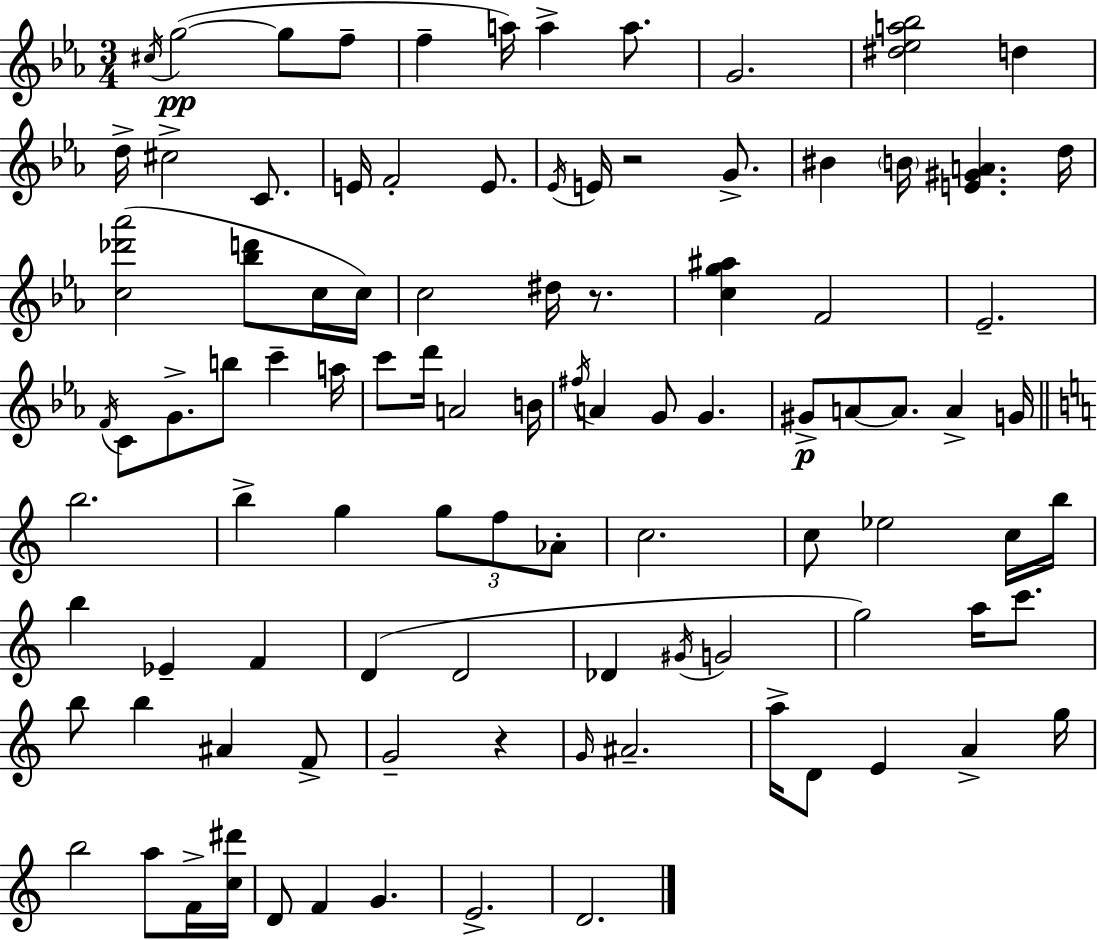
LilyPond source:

{
  \clef treble
  \numericTimeSignature
  \time 3/4
  \key ees \major
  \acciaccatura { cis''16 }\pp g''2~( g''8 f''8-- | f''4-- a''16) a''4-> a''8. | g'2. | <dis'' ees'' a'' bes''>2 d''4 | \break d''16-> cis''2-> c'8. | e'16 f'2-. e'8. | \acciaccatura { ees'16 } e'16 r2 g'8.-> | bis'4 \parenthesize b'16 <e' gis' a'>4. d''16 | \break <c'' des''' aes'''>2( <bes'' d'''>8 c''16 c''16) | c''2 dis''16 r8. | <c'' g'' ais''>4 f'2 | ees'2.-- | \break \acciaccatura { f'16 } c'8 g'8.-> b''8 c'''4-- a''16 | c'''8 d'''16 a'2 b'16 | \acciaccatura { fis''16 } a'4 g'8 g'4. | gis'8->\p a'8~ a'8. a'4-> g'16 | \break \bar "||" \break \key c \major b''2. | b''4-> g''4 \tuplet 3/2 { g''8 f''8 aes'8-. } | c''2. | c''8 ees''2 c''16 b''16 | \break b''4 ees'4-- f'4 | d'4( d'2 | des'4 \acciaccatura { gis'16 } g'2 | g''2) a''16 c'''8. | \break b''8 b''4 ais'4 f'8-> | g'2-- r4 | \grace { g'16 } ais'2.-- | a''16-> d'8 e'4 a'4-> g''16 | \break b''2 a''8 f'16-> <c'' dis'''>16 | d'8 f'4 g'4. | e'2.-> | d'2. | \break \bar "|."
}